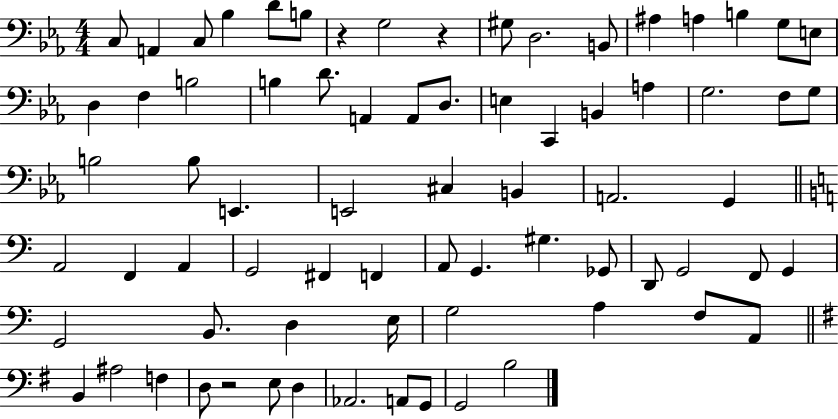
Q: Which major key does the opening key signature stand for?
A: Eb major